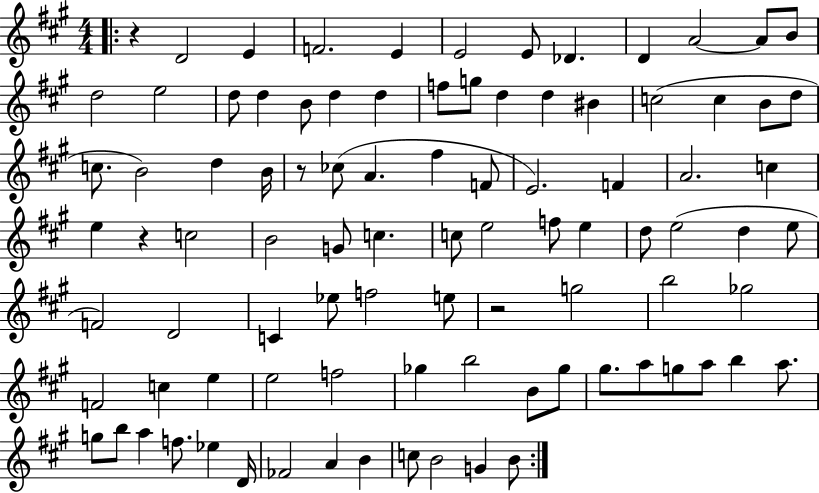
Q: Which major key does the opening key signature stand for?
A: A major